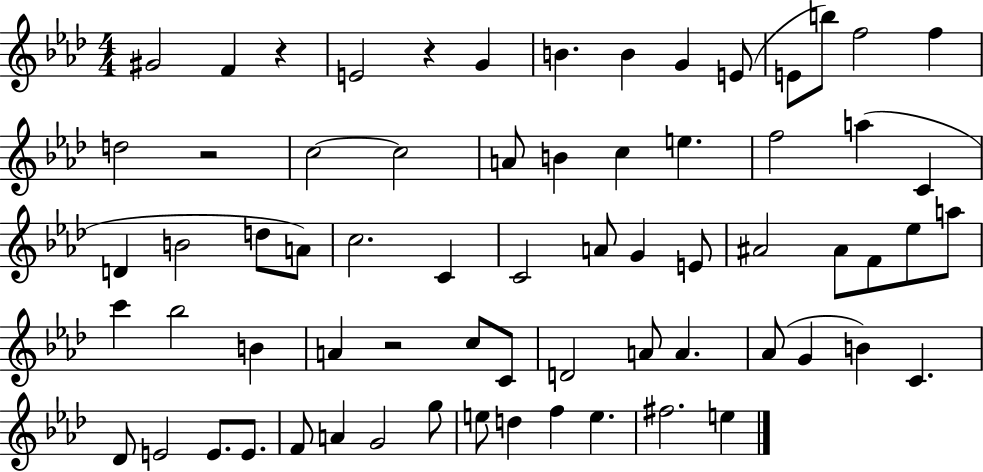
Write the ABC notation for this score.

X:1
T:
M:4/4
L:1/8
K:Ab
^G4 F2 z2 | =E4 z2 G2 | =B3 =B2 G2 (=E | =E =b) f4 f2 |
=d4 z4 | c4- c4 | =A =B2 c2 =e3 | f4 (=a2 C2 |
=D2 =B4 =d =A) | c6 C2 | C4 =A G2 =E | ^A4 ^A F e =a |
c'2 b4 =B2 | =A2 z4 c C | =D4 =A =A3 | (A G2 =B2) C3 |
D =E4 =E3/2 =E3/2 | F =A2 G4 g | =e =d2 f2 =e3 | ^f6 =e2 |]